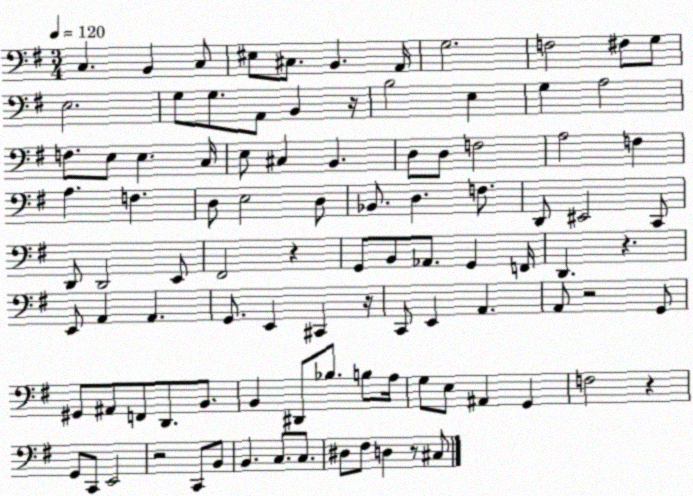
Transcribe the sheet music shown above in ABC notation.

X:1
T:
M:3/4
L:1/8
Q:1/4=120
K:G clef=bass
C,3 B,,2 C, | ^E, ^C,3/2 B,,3 A,,/2 | G,6 | =F,4 ^F, G, |
E,6 | G, G,3/2 A,, B,,2 z/2 | B,4 E,2 | G,2 A,4 |
=F,3/2 E, E,3 C,/2 | E, ^C,2 B,,3 | D, D, =F,4 | A,4 =F,2 |
A,3 =F,3 | D, E,4 D, | _B,,3/2 D,3 =F,3/2 | D,, ^E,,4 C,, |
D,, D,,4 E,, | F,,4 z2 | G,, B,, _A,,3/2 G,,2 =F,,/2 | D,,3 z3 |
E,, A,,2 A,,3 | G,,3/2 E,,2 ^C,,2 z/2 | C,, E,,2 A,,3 | A,, z4 G,, |
^G,, ^A,, =F,, D,,3/2 B,,3/2 | B,,2 ^D,, _B,3/2 =B, A,/2 | G, E, ^A,,2 G,,2 | =F,4 z2 |
G,, C,, E,,4 | z4 C,, B,, | B,,3 C,3/2 C,3/2 | ^D, F, =D,2 z ^C, |]